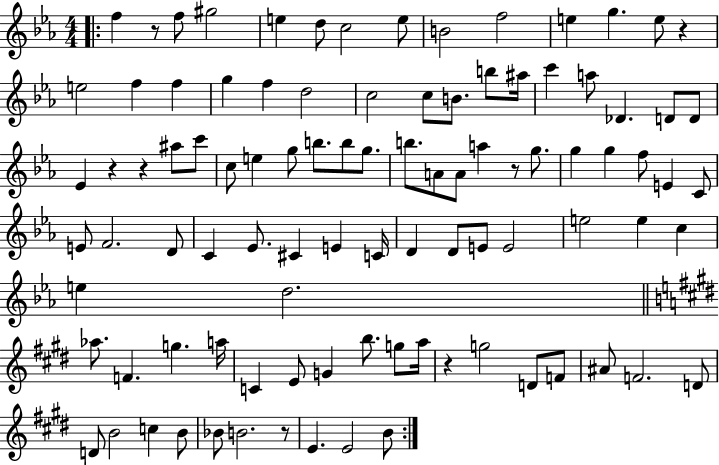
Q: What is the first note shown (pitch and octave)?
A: F5